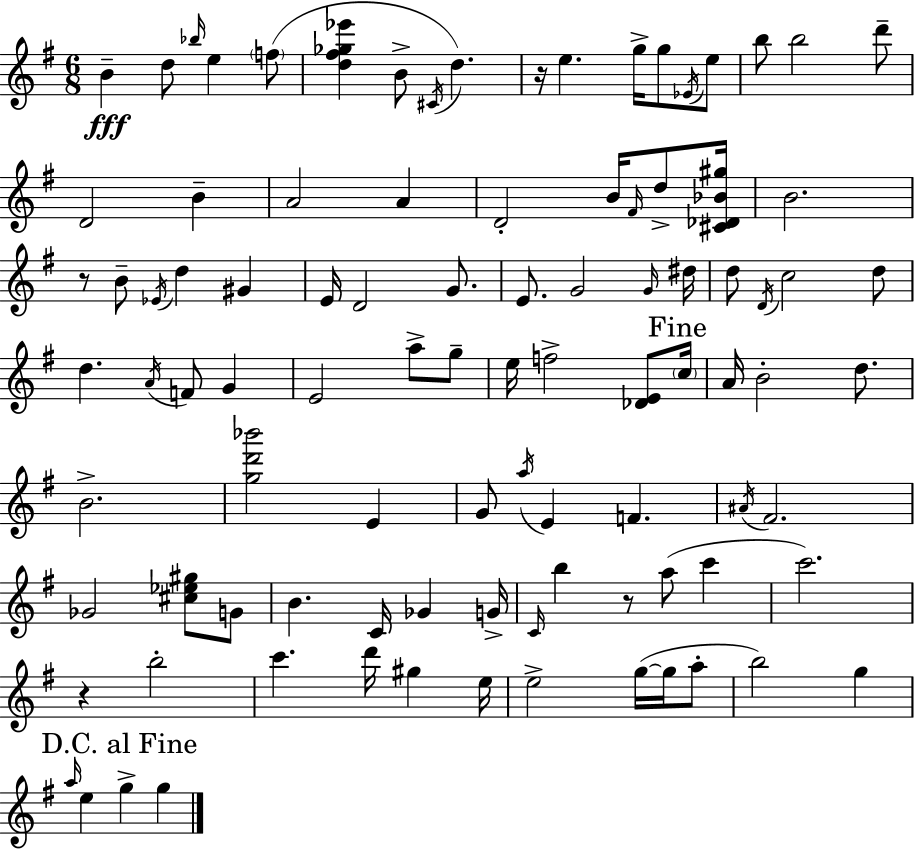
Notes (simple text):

B4/q D5/e {Bb5/s} E5/q F5/e [D5,F#5,Gb5,Eb6]/q B4/e {C#4/s} D5/q. R/s E5/q. G5/s G5/e {Eb4/s} E5/e B5/e B5/h D6/e D4/h B4/q A4/h A4/q D4/h B4/s {F#4/s} D5/e [C#4,Db4,Bb4,G#5]/s B4/h. R/e B4/e {Eb4/s} D5/q G#4/q E4/s D4/h G4/e. E4/e. G4/h {G4/s} D#5/s D5/e {D4/s} C5/h D5/e D5/q. {A4/s} F4/e G4/q E4/h A5/e G5/e E5/s F5/h [Db4,E4]/e C5/s A4/s B4/h D5/e. B4/h. [G5,D6,Bb6]/h E4/q G4/e {A5/s} E4/q F4/q. {A#4/s} F#4/h. Gb4/h [C#5,Eb5,G#5]/e G4/e B4/q. C4/s Gb4/q G4/s {C4/s} B5/q R/e A5/e C6/q C6/h. R/q B5/h C6/q. D6/s G#5/q E5/s E5/h G5/s G5/s A5/e B5/h G5/q {A5/s} E5/q G5/q G5/q